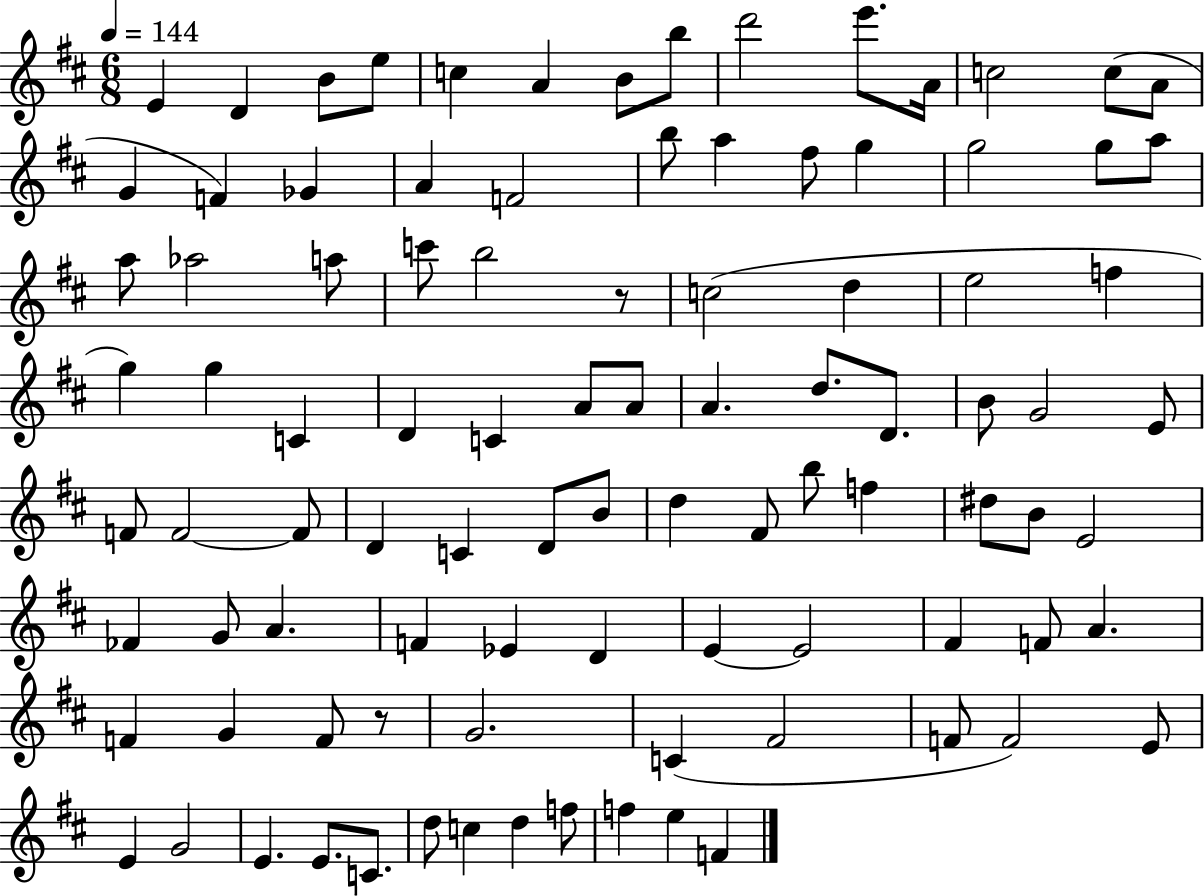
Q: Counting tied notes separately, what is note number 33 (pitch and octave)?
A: D5